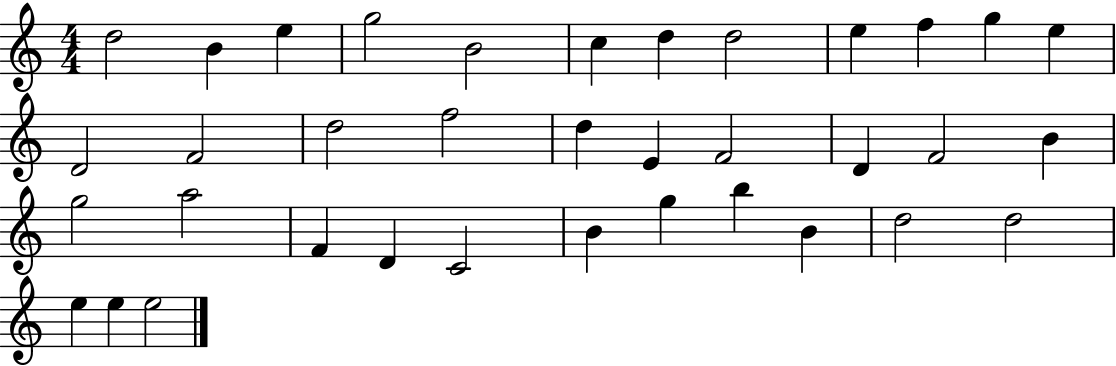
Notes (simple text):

D5/h B4/q E5/q G5/h B4/h C5/q D5/q D5/h E5/q F5/q G5/q E5/q D4/h F4/h D5/h F5/h D5/q E4/q F4/h D4/q F4/h B4/q G5/h A5/h F4/q D4/q C4/h B4/q G5/q B5/q B4/q D5/h D5/h E5/q E5/q E5/h